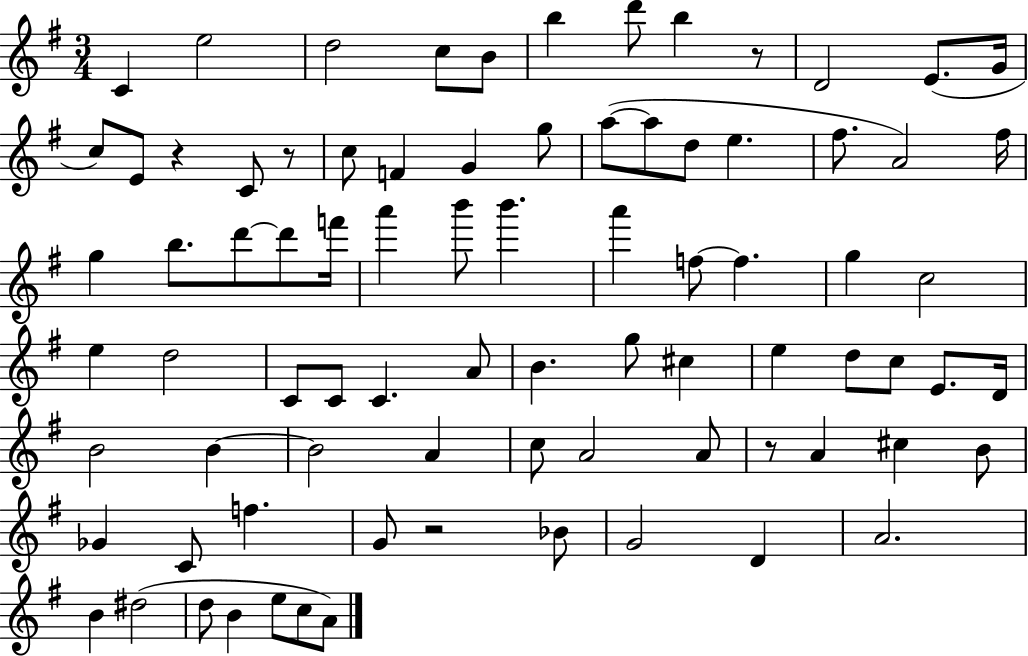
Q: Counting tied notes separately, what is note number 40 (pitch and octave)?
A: D5